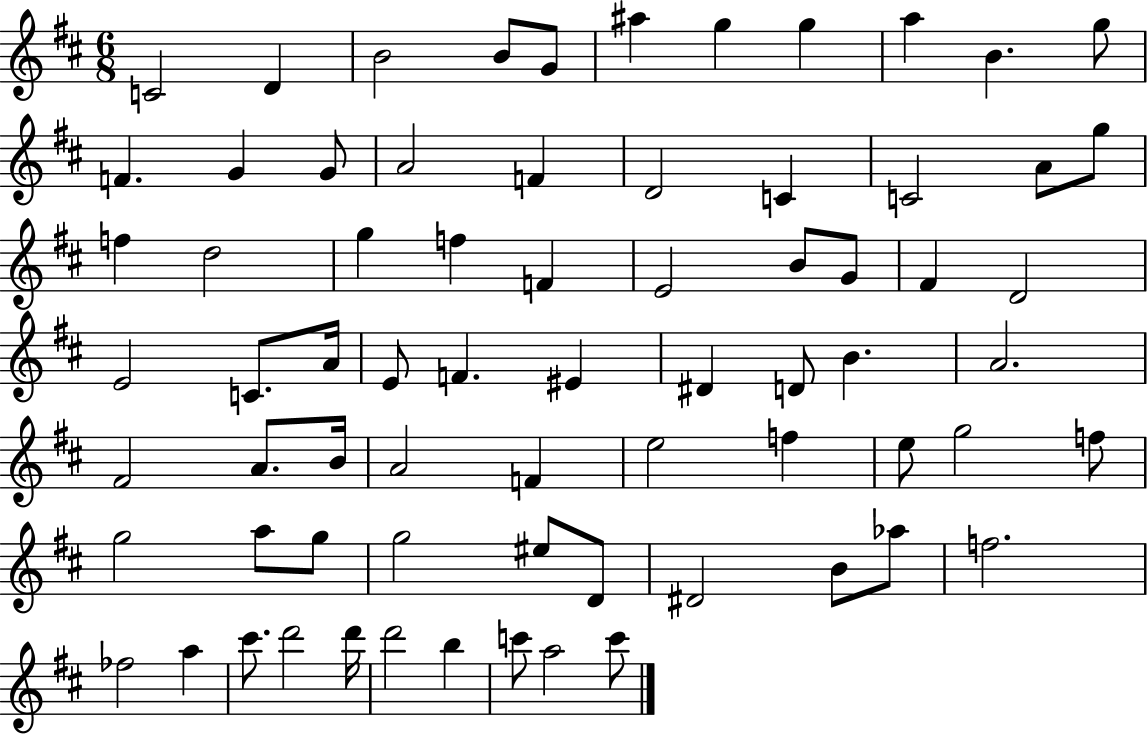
X:1
T:
M:6/8
L:1/8
K:D
=C4 D2 | B4 B G | ^a2 g2 g2 | a2 B3 g |
=F3 G2 G | A4 =F2 | D4 =C2 | =C4 A g |
=f2 d4 | g2 =f2 =F2 | E4 B G | F2 D4 |
E4 =C3/2 A/2 | E =F3 ^E2 | ^D2 =D B3 | A6 |
F4 A3/2 B/2 | A4 =F2 | e4 =f2 | e g4 =f |
g4 a g | g4 ^e D | ^D4 B _a | =f6 |
_f4 a2 | c'3/2 d'4 d'/2 | d'4 b2 | =c' a4 =c' |]